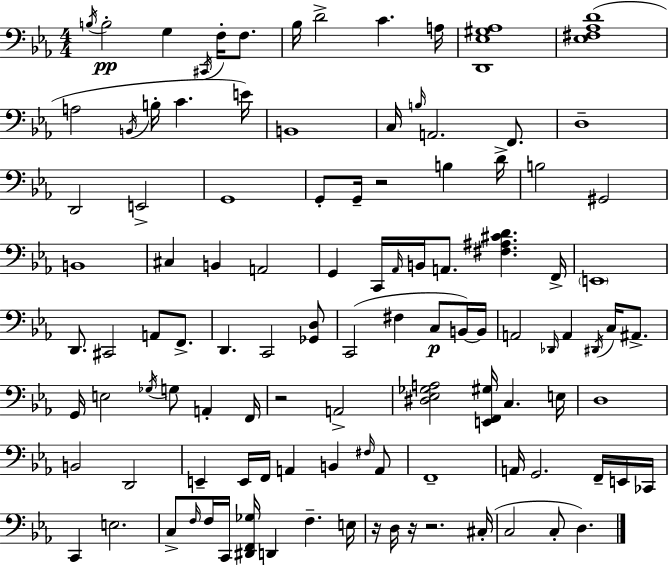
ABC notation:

X:1
T:
M:4/4
L:1/8
K:Eb clef=bass
{/=B,/2} !pp!.=B,4 G,2 {/^C,,/2} .F,/2 F,3/2 | B,/2 !accent!D4 C3 =A,/2 | [D,,E,^G,A,]8 | ([E,^F,A,D]8 |
=A,4 {/=B,,/2} .=B,/2 C3 =E/2) | =B,,8 | C,/2 {=B,/2} =A,,6 F,,3/2 | !tenuto!D,8 |
D,,4 !accent!=E,,4 | G,,8 | .G,, !tenuto!G,,/2 z4 =B,2 !accent!D/2 | =B,4 ^G,,4 |
=B,,8 | ^C,2 =B,,2 =A,,4 | G,,2 C,,/2 {A,,/2} =B,,/2 =A,,3/2 [^F,^A,^CD]3 !accent!=F,,/2 | =E,,8 |
D,,3/2 ^C,,4 =A,, !accent!F,,3/2 | D,,3 C,,4 [_G,,D,] | (C,,4 ^F,2 !p!C, =B,,/2-) =B,,/2 | =A,,4 {_D,,/2} =A,,2 {/^D,,/2} C,/2 !accent!^A,,3/2 |
G,,/2 =E,4 {/_G,/2} =G, .=A,,2 F,,/2 | z4 !accent!=A,,4 | [^D,E,_G,=A,]4 [=E,,F,,^G,]/2 C,3 =E,/2 | D,8 |
=B,,4 D,,4 | !tenuto!=E,,2 =E,,/2 F,,/2 =A,,2 =B,,2 {^F,/2} =A,, | !tenuto!F,,8 | =A,,/2 G,,6 !tenuto!F,,/2 =E,,/2 _C,,/2 |
C,,2 =E,6 | !accent!C, {F,/2} F,/2 C,,/2 [^D,,F,,_G,]/2 =D,,2 !tenuto!F,3 =E,/2 | z/2 D,/2 z/2 z6 (.^C,/2 | C,4 .C, D,3) |]